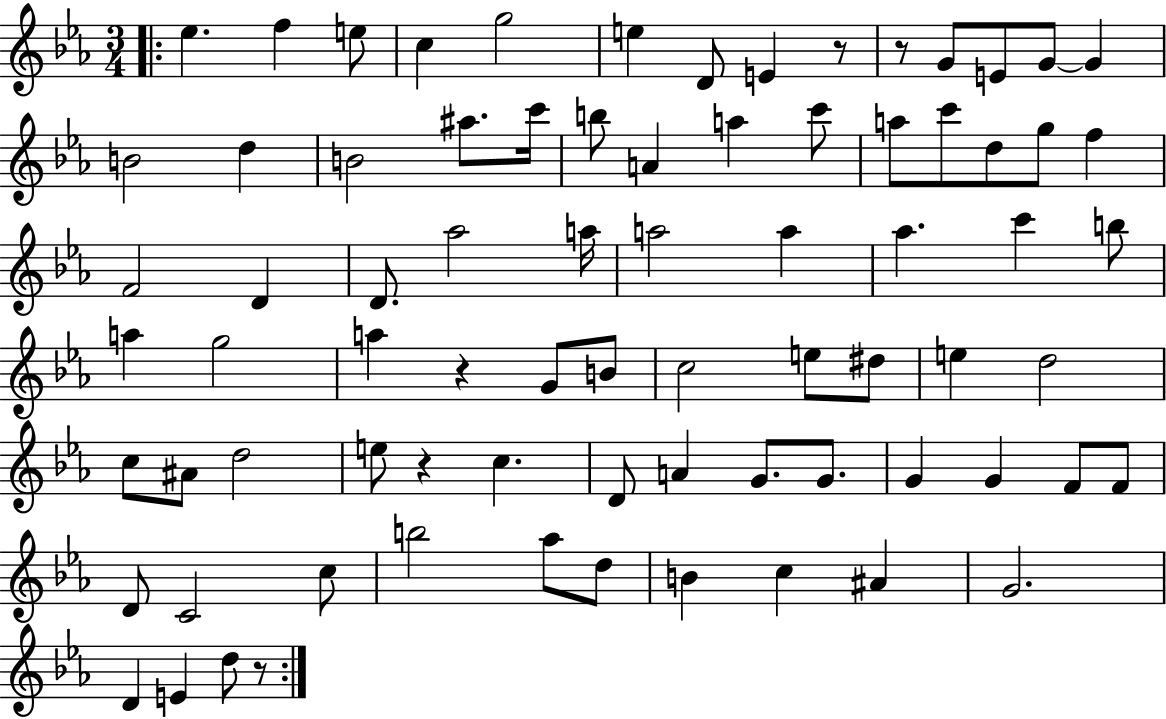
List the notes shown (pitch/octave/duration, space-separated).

Eb5/q. F5/q E5/e C5/q G5/h E5/q D4/e E4/q R/e R/e G4/e E4/e G4/e G4/q B4/h D5/q B4/h A#5/e. C6/s B5/e A4/q A5/q C6/e A5/e C6/e D5/e G5/e F5/q F4/h D4/q D4/e. Ab5/h A5/s A5/h A5/q Ab5/q. C6/q B5/e A5/q G5/h A5/q R/q G4/e B4/e C5/h E5/e D#5/e E5/q D5/h C5/e A#4/e D5/h E5/e R/q C5/q. D4/e A4/q G4/e. G4/e. G4/q G4/q F4/e F4/e D4/e C4/h C5/e B5/h Ab5/e D5/e B4/q C5/q A#4/q G4/h. D4/q E4/q D5/e R/e